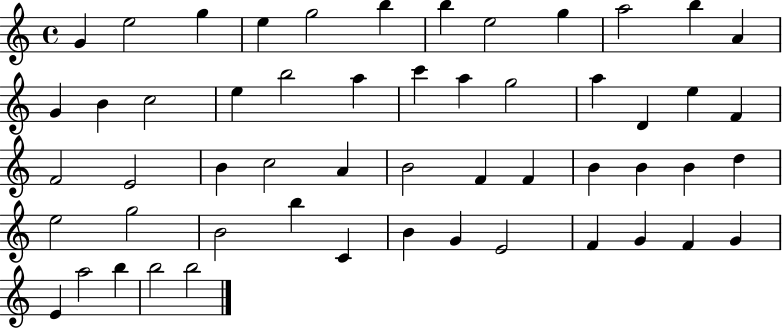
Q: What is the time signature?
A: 4/4